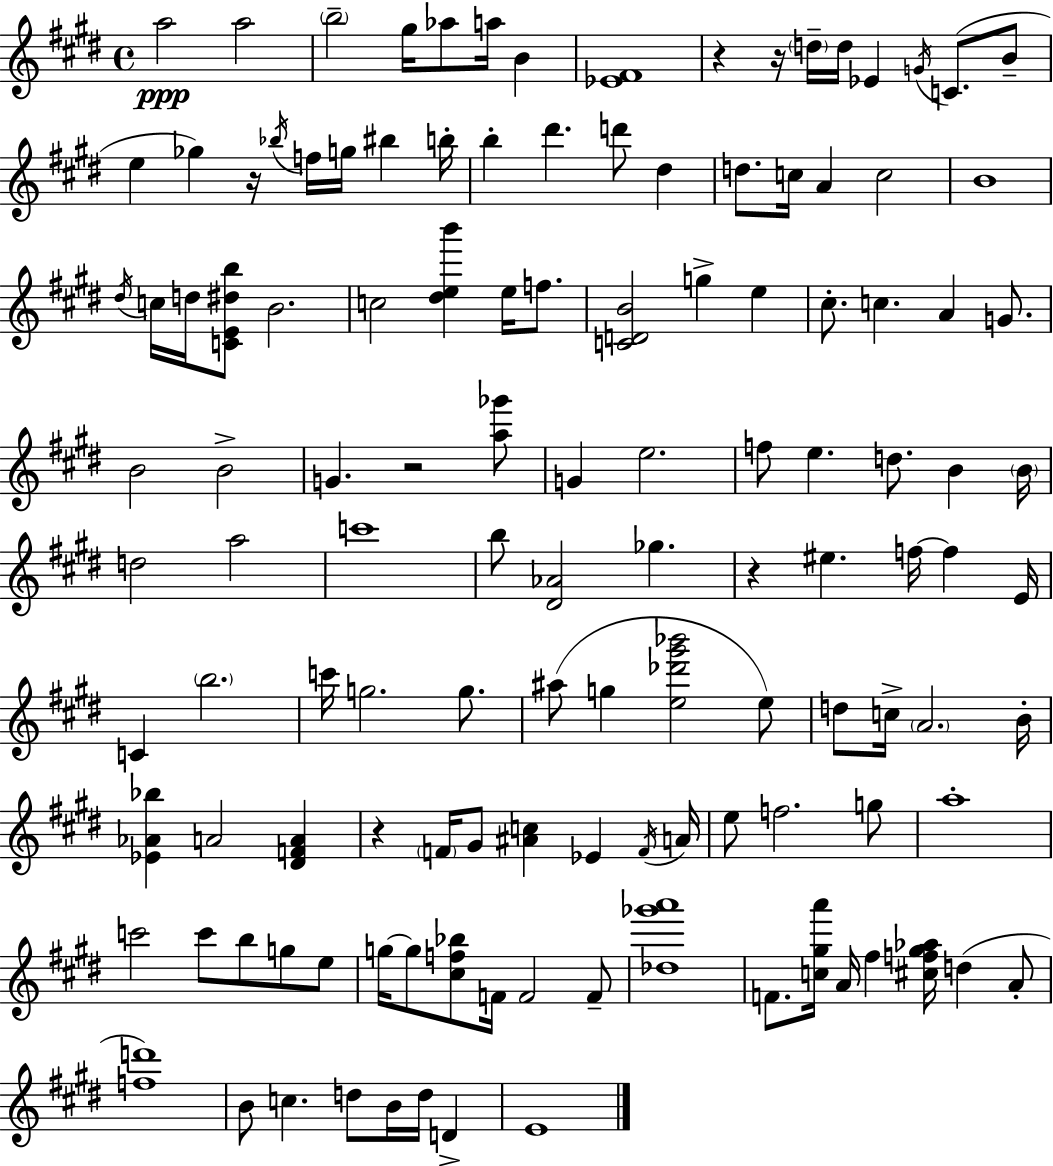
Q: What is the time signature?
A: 4/4